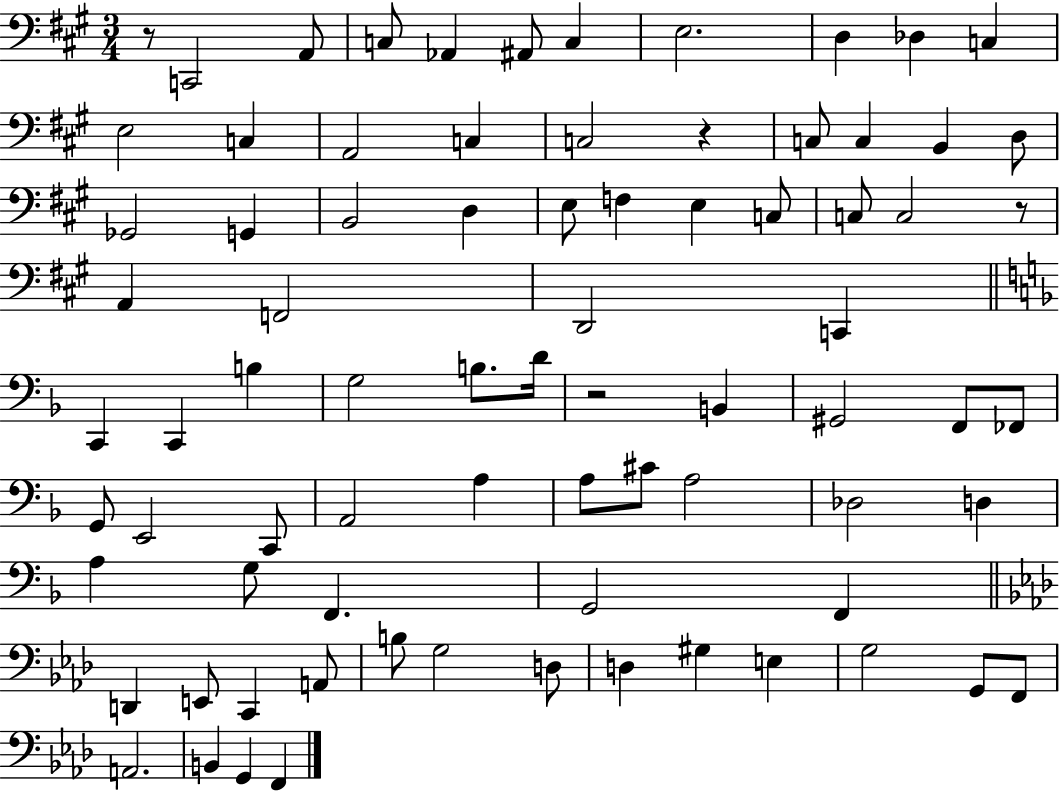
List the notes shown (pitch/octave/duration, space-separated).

R/e C2/h A2/e C3/e Ab2/q A#2/e C3/q E3/h. D3/q Db3/q C3/q E3/h C3/q A2/h C3/q C3/h R/q C3/e C3/q B2/q D3/e Gb2/h G2/q B2/h D3/q E3/e F3/q E3/q C3/e C3/e C3/h R/e A2/q F2/h D2/h C2/q C2/q C2/q B3/q G3/h B3/e. D4/s R/h B2/q G#2/h F2/e Fb2/e G2/e E2/h C2/e A2/h A3/q A3/e C#4/e A3/h Db3/h D3/q A3/q G3/e F2/q. G2/h F2/q D2/q E2/e C2/q A2/e B3/e G3/h D3/e D3/q G#3/q E3/q G3/h G2/e F2/e A2/h. B2/q G2/q F2/q